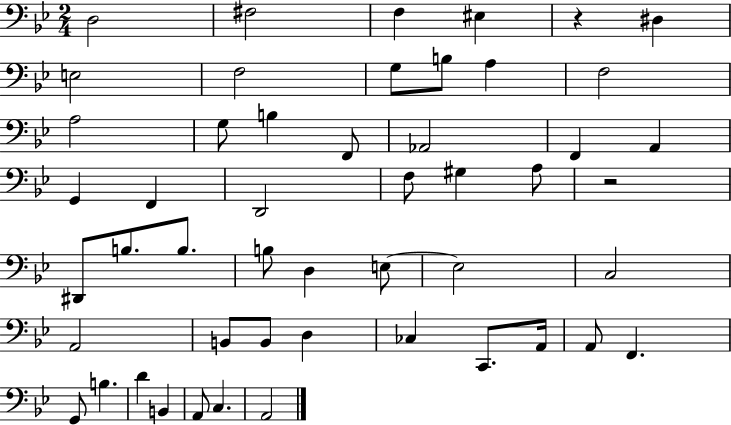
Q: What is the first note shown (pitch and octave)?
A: D3